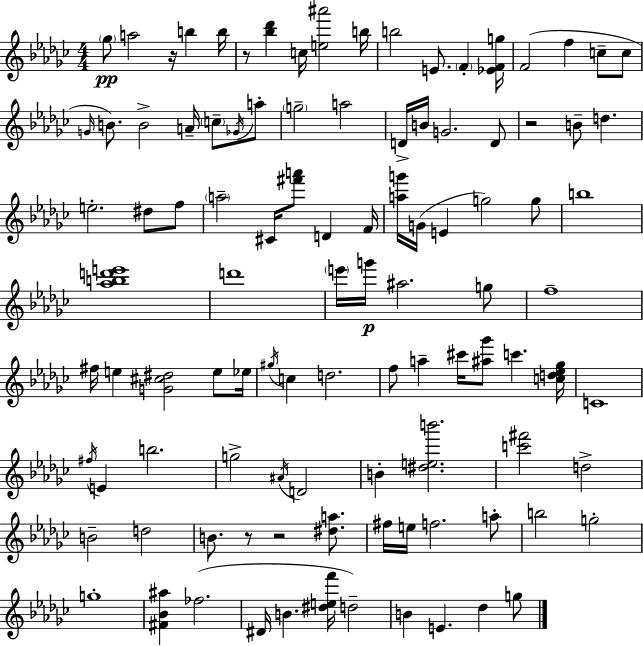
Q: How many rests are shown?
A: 5